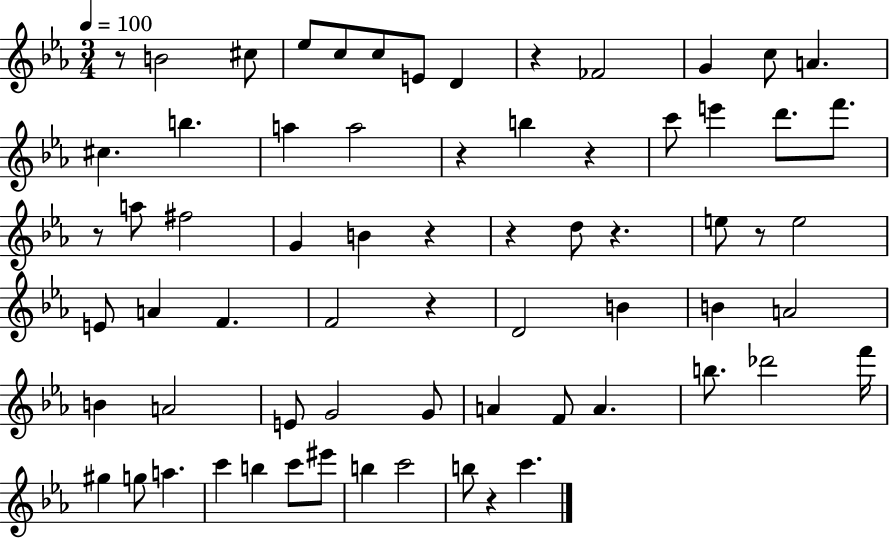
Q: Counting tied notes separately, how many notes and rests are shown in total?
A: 68